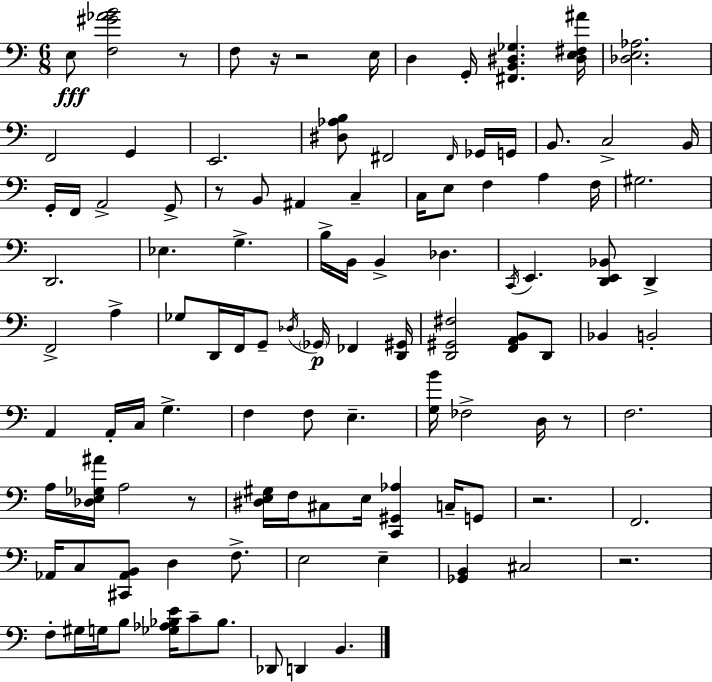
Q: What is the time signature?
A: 6/8